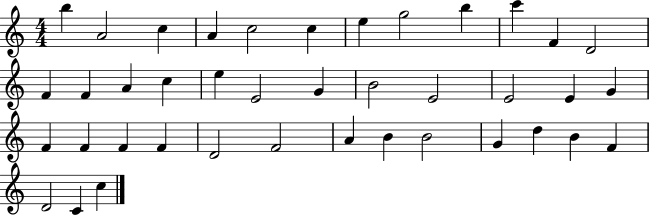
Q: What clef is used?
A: treble